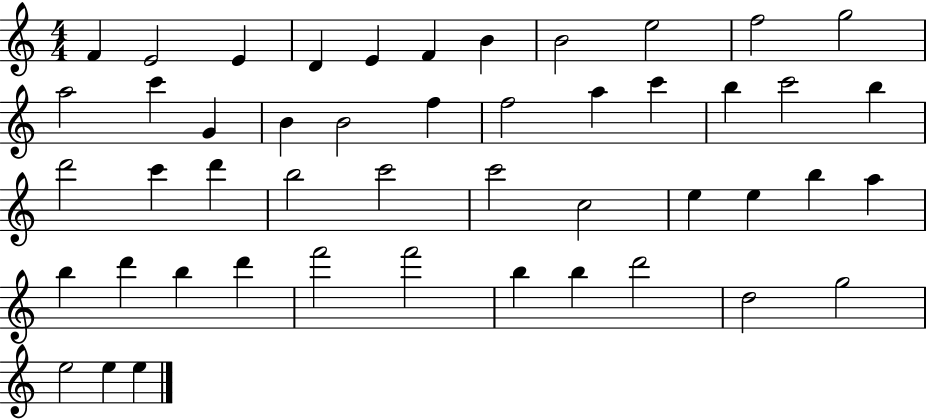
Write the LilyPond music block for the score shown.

{
  \clef treble
  \numericTimeSignature
  \time 4/4
  \key c \major
  f'4 e'2 e'4 | d'4 e'4 f'4 b'4 | b'2 e''2 | f''2 g''2 | \break a''2 c'''4 g'4 | b'4 b'2 f''4 | f''2 a''4 c'''4 | b''4 c'''2 b''4 | \break d'''2 c'''4 d'''4 | b''2 c'''2 | c'''2 c''2 | e''4 e''4 b''4 a''4 | \break b''4 d'''4 b''4 d'''4 | f'''2 f'''2 | b''4 b''4 d'''2 | d''2 g''2 | \break e''2 e''4 e''4 | \bar "|."
}